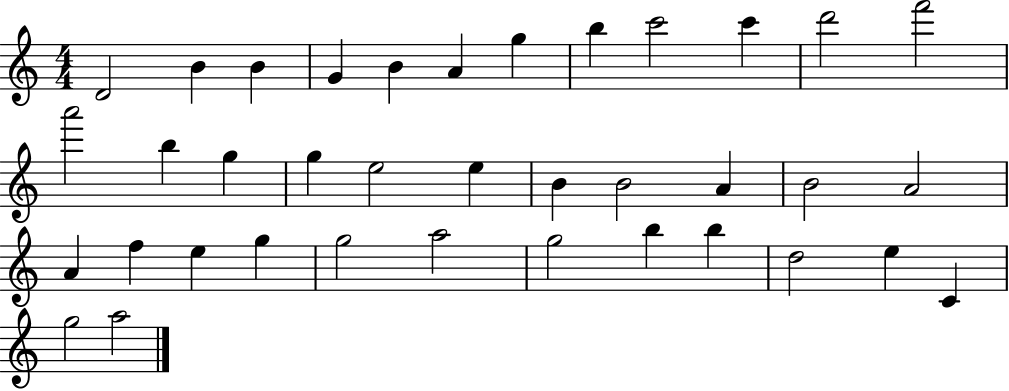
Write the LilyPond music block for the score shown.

{
  \clef treble
  \numericTimeSignature
  \time 4/4
  \key c \major
  d'2 b'4 b'4 | g'4 b'4 a'4 g''4 | b''4 c'''2 c'''4 | d'''2 f'''2 | \break a'''2 b''4 g''4 | g''4 e''2 e''4 | b'4 b'2 a'4 | b'2 a'2 | \break a'4 f''4 e''4 g''4 | g''2 a''2 | g''2 b''4 b''4 | d''2 e''4 c'4 | \break g''2 a''2 | \bar "|."
}